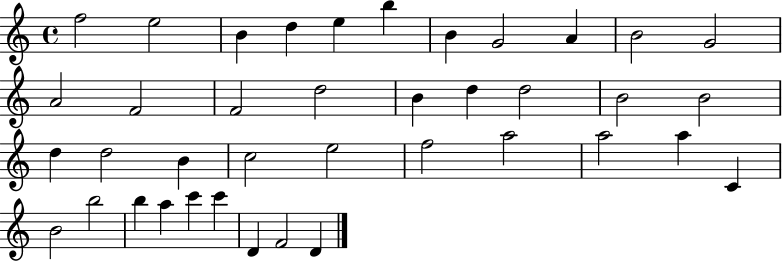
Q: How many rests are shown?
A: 0